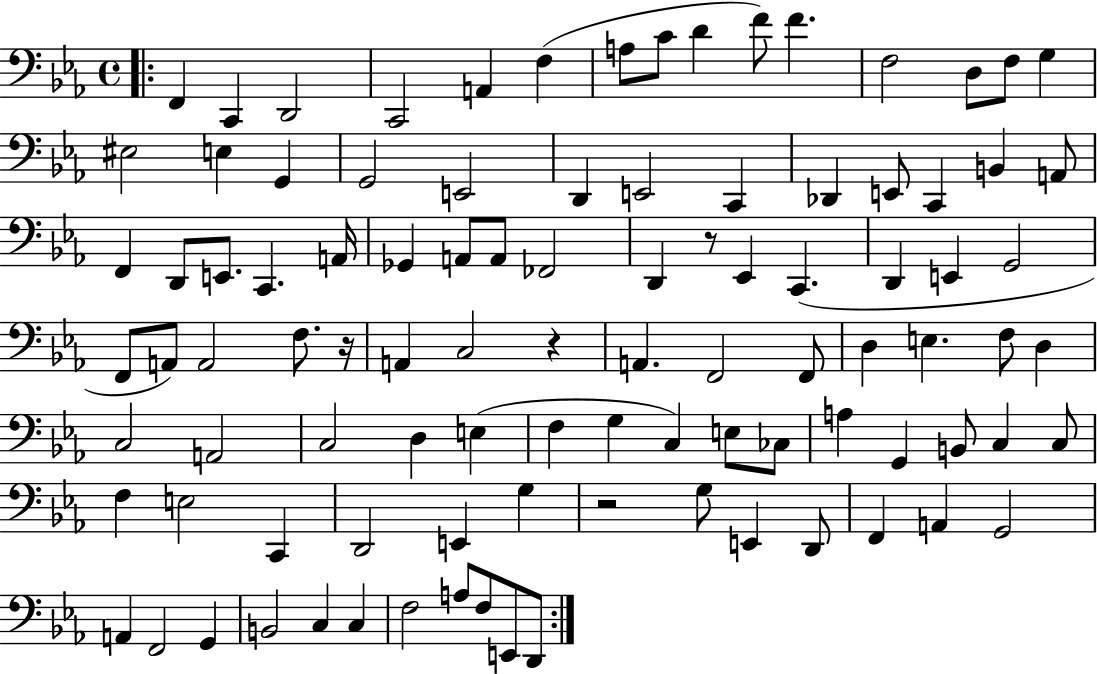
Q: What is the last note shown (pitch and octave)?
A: D2